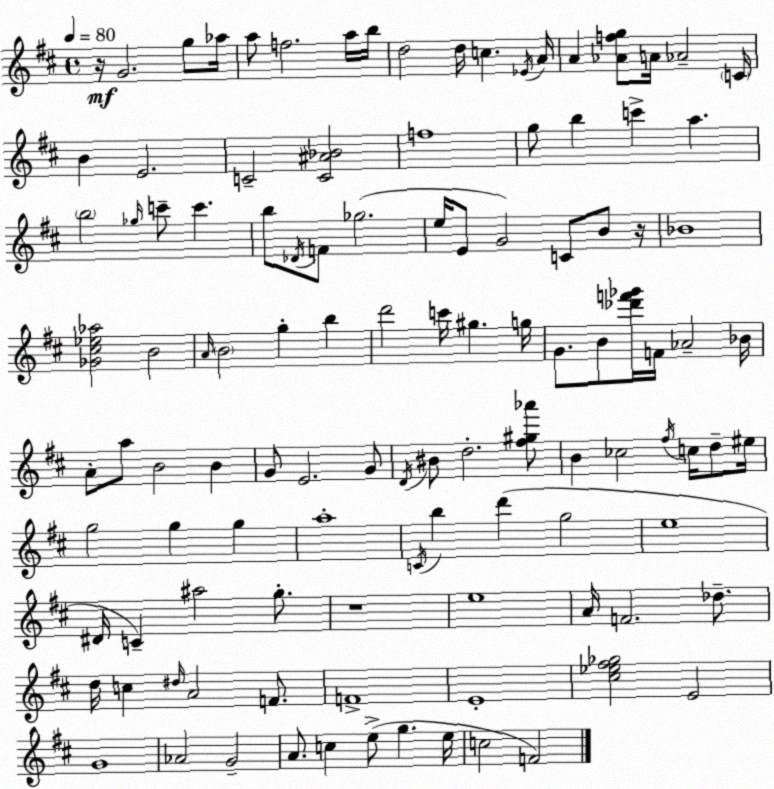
X:1
T:
M:C
L:1/8
Q:1/4=80
K:D
!mf!z/2 G6 g _a/2 | a =f6 a/2 b/2 | d4 d/2 =c3 {/_E/2} A/2 | A2 [_A=fg] =A/2 !tenuto!_A4 =C/2 |
B2 E6 | !tenuto!=C4 [=C^A_B]4 | =f8 | g b2 !accent!=c'2 a3 |
b4 {_g/2} !tenuto!=c' =c'3 | b {/_D/2} =F (_g6 | e/2 E G4) =C B z/2 | _B8 |
[_Gc_e_a]4 B4 | {A/2} B4 .g2 b2 | d'4 =c'/2 ^g3 =g/2 | G3/2 B [_d'=f'_g']/2 =F/2 !tenuto!_A4 _B/2 |
.A a B4 B2 | G E6 G | {/D/2} ^B .d6 [f^g_a'] | B2 _c4 {/f/2} =c/2 !tenuto!d ^e/2 |
g4 g2 g2 | .a8 | {/=C/2} b2 (d'2 g4 | e8 |
^D/2 !tenuto!=C2) ^a4 .g3/2 | z8 | e8 | A/2 =F6 !tenuto!_d3/2 |
d/2 =c2 {^d/2} A4 =F3/2 | !accent!=F8 | .E8 | [c_ef_g]4 =E4 |
G8 | _A4 !tenuto!G4 | A3/2 =c2 (!accent!e g3 e/2 | =c4 =F4) |]